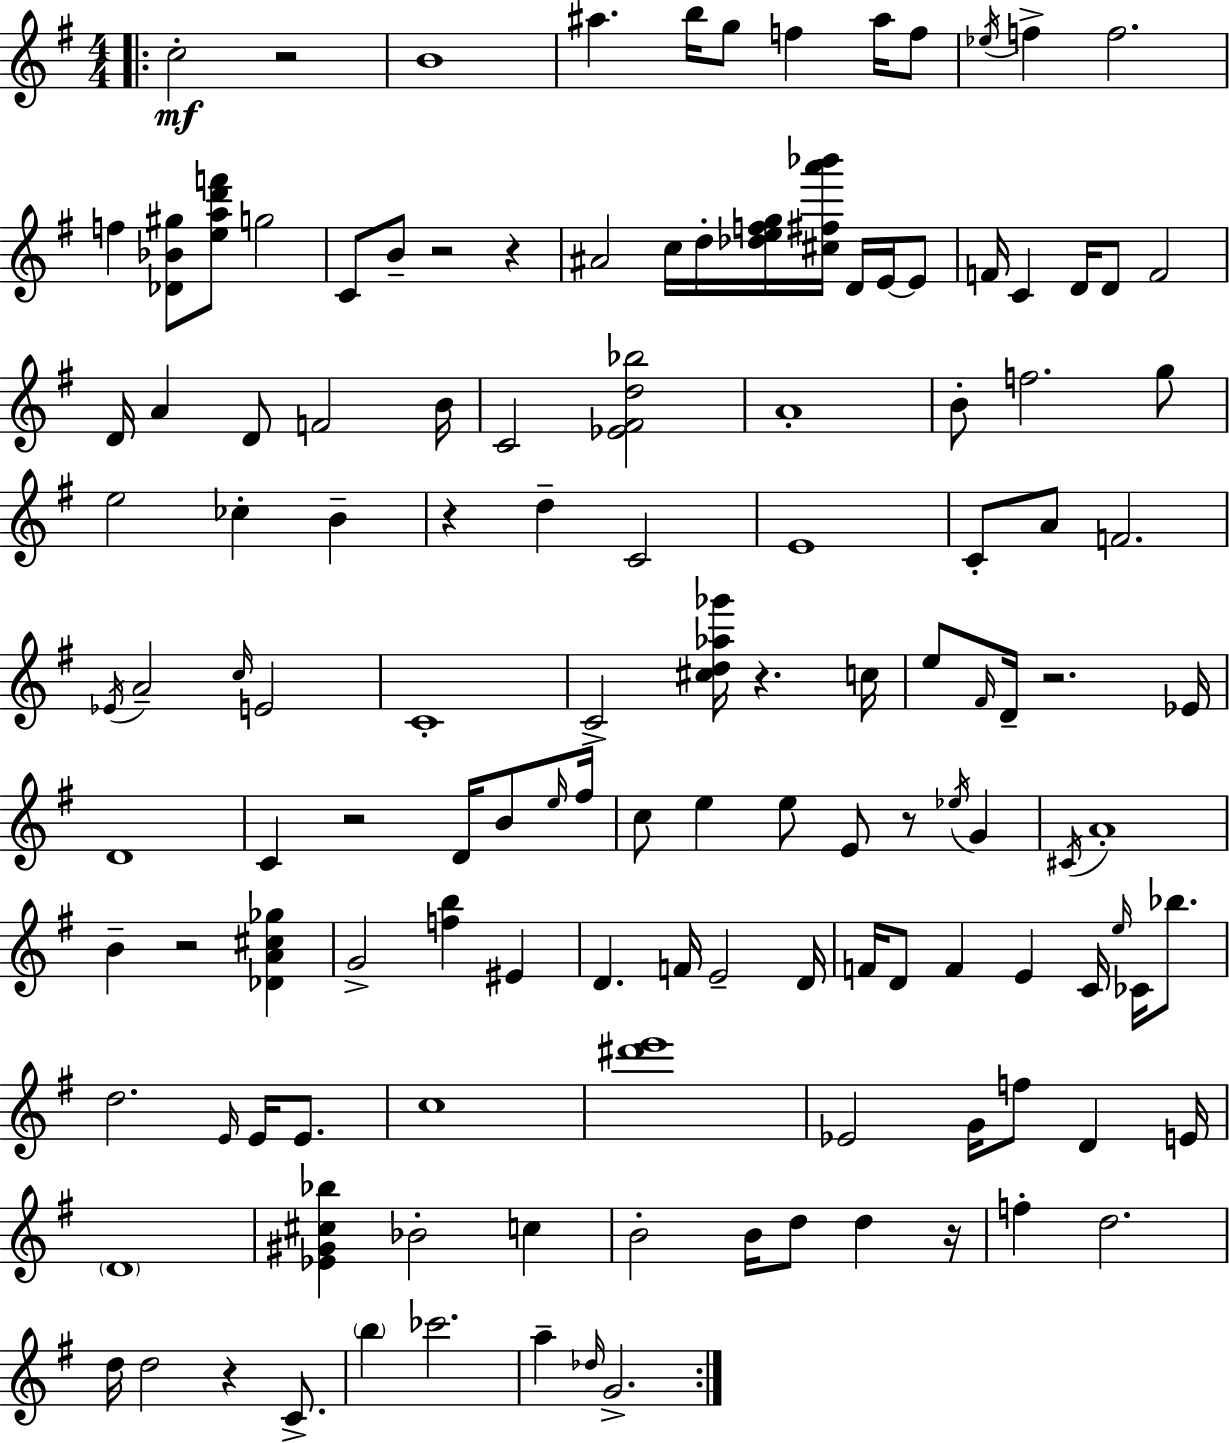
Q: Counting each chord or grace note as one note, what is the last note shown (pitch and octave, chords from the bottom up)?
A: G4